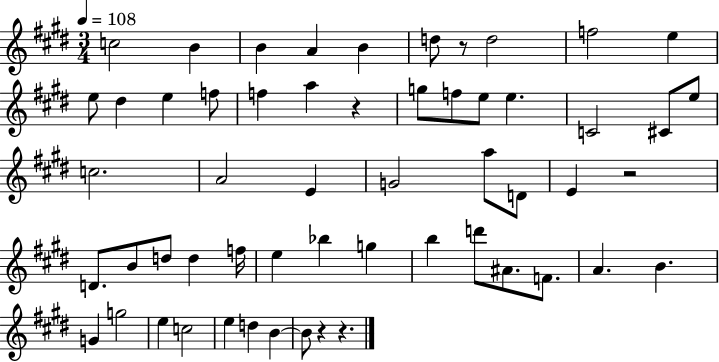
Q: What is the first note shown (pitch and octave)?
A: C5